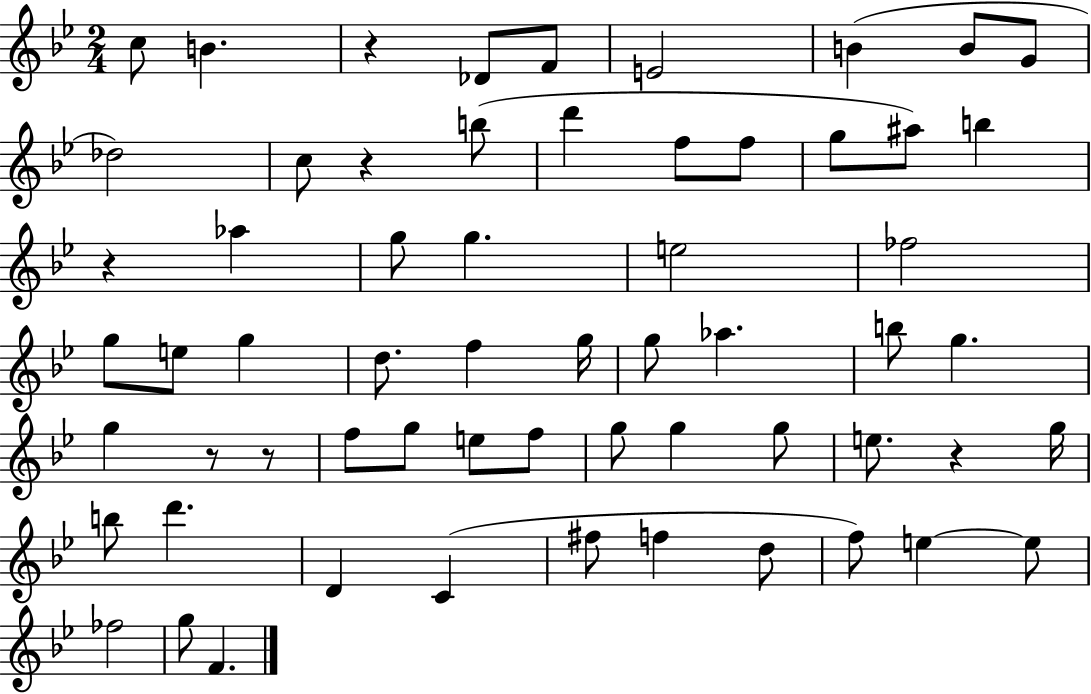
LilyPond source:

{
  \clef treble
  \numericTimeSignature
  \time 2/4
  \key bes \major
  c''8 b'4. | r4 des'8 f'8 | e'2 | b'4( b'8 g'8 | \break des''2) | c''8 r4 b''8( | d'''4 f''8 f''8 | g''8 ais''8) b''4 | \break r4 aes''4 | g''8 g''4. | e''2 | fes''2 | \break g''8 e''8 g''4 | d''8. f''4 g''16 | g''8 aes''4. | b''8 g''4. | \break g''4 r8 r8 | f''8 g''8 e''8 f''8 | g''8 g''4 g''8 | e''8. r4 g''16 | \break b''8 d'''4. | d'4 c'4( | fis''8 f''4 d''8 | f''8) e''4~ e''8 | \break fes''2 | g''8 f'4. | \bar "|."
}